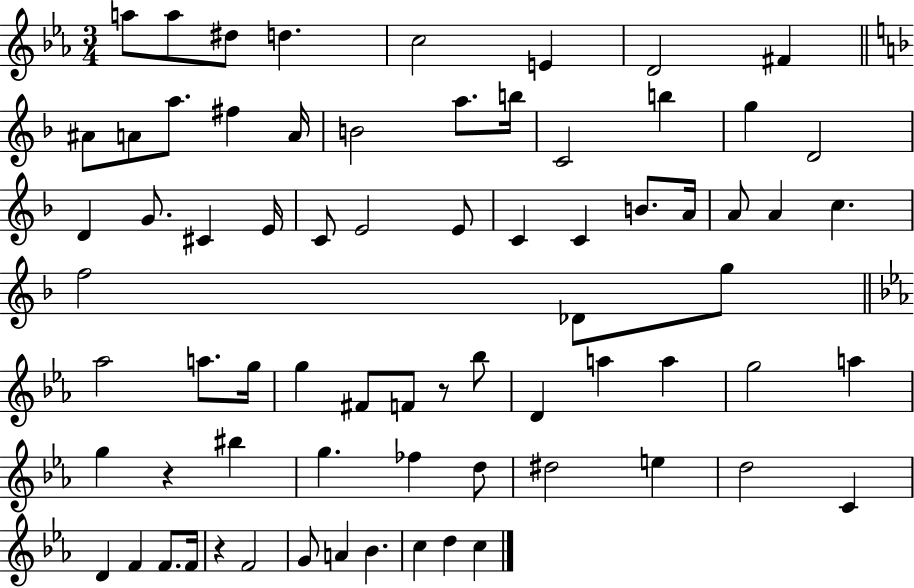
A5/e A5/e D#5/e D5/q. C5/h E4/q D4/h F#4/q A#4/e A4/e A5/e. F#5/q A4/s B4/h A5/e. B5/s C4/h B5/q G5/q D4/h D4/q G4/e. C#4/q E4/s C4/e E4/h E4/e C4/q C4/q B4/e. A4/s A4/e A4/q C5/q. F5/h Db4/e G5/e Ab5/h A5/e. G5/s G5/q F#4/e F4/e R/e Bb5/e D4/q A5/q A5/q G5/h A5/q G5/q R/q B#5/q G5/q. Fb5/q D5/e D#5/h E5/q D5/h C4/q D4/q F4/q F4/e. F4/s R/q F4/h G4/e A4/q Bb4/q. C5/q D5/q C5/q